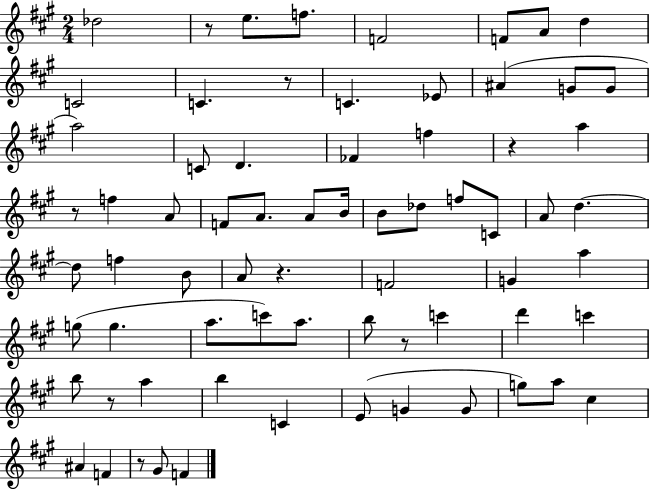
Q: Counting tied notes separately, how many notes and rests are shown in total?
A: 70